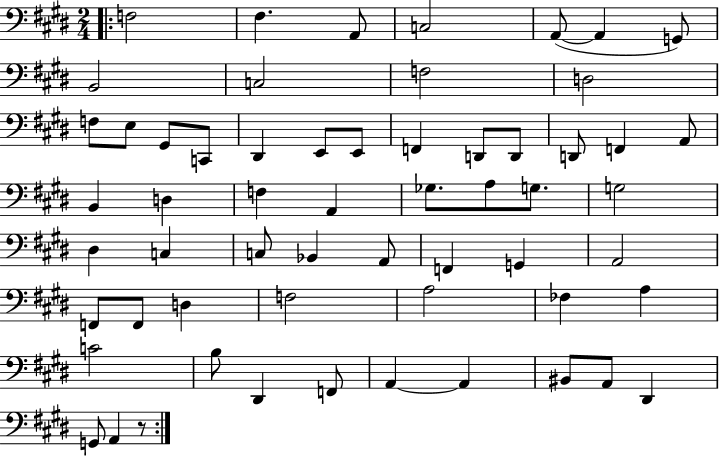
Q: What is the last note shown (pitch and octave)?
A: A2